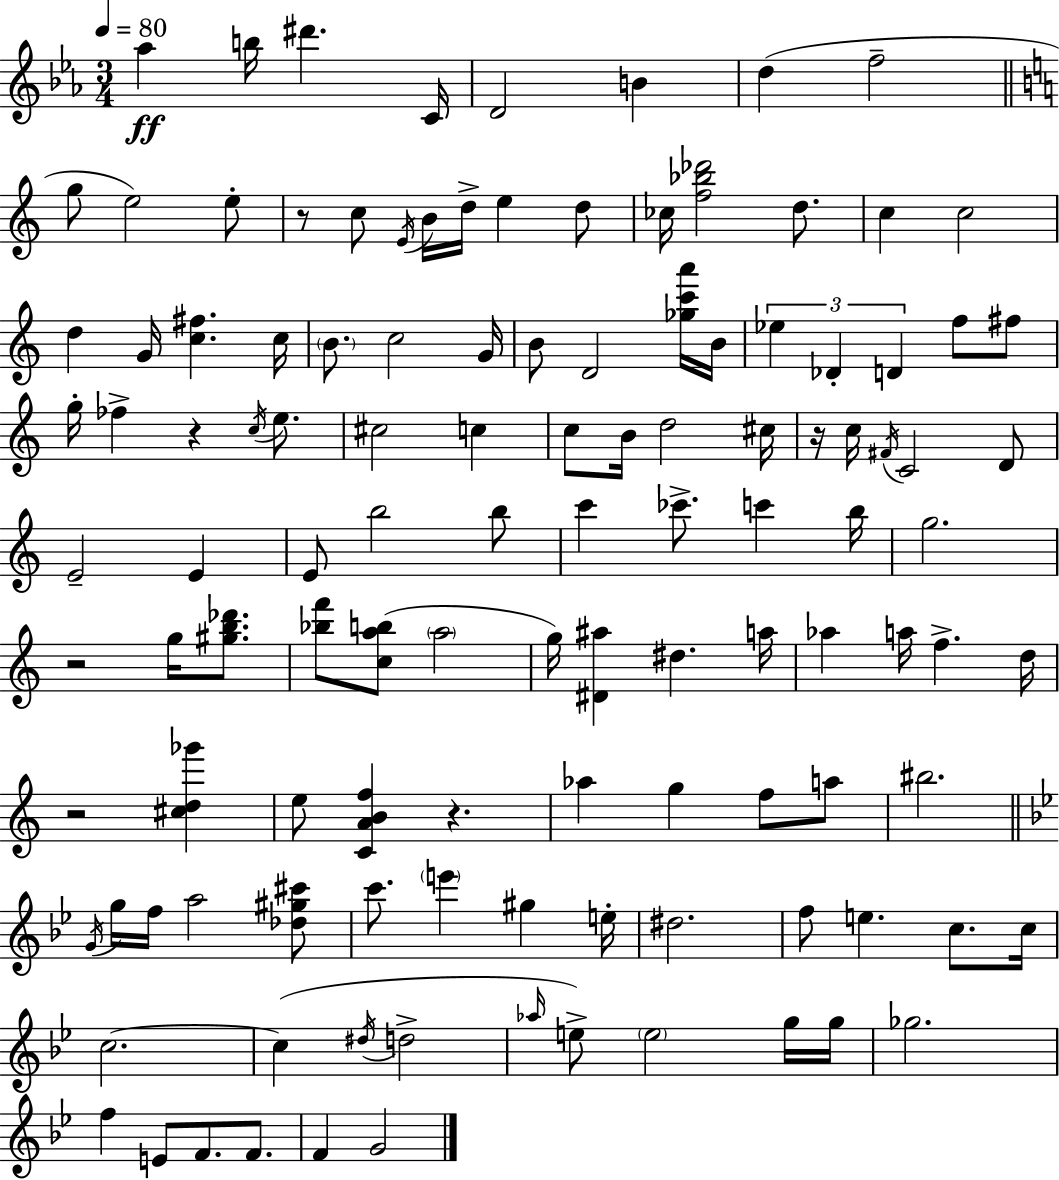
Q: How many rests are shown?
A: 6